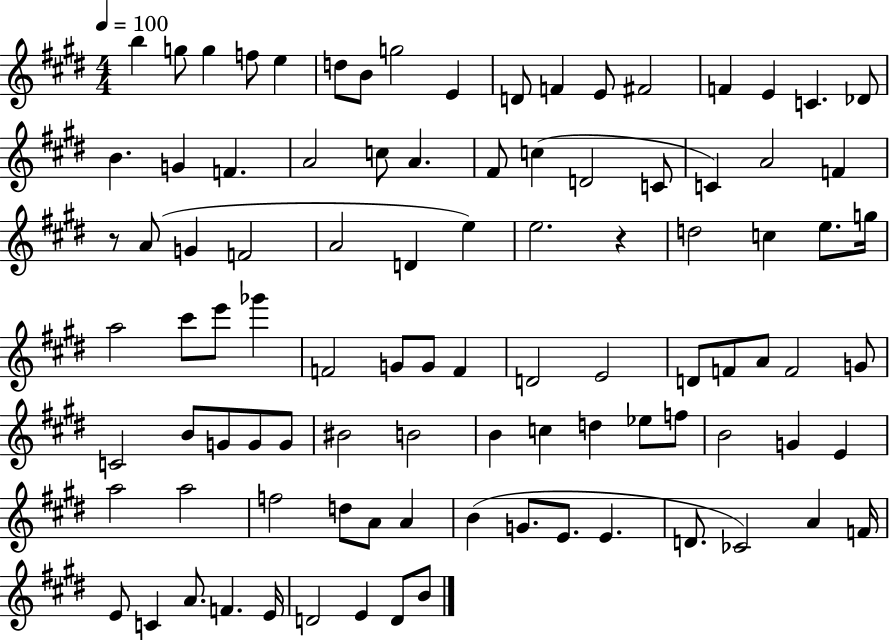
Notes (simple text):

B5/q G5/e G5/q F5/e E5/q D5/e B4/e G5/h E4/q D4/e F4/q E4/e F#4/h F4/q E4/q C4/q. Db4/e B4/q. G4/q F4/q. A4/h C5/e A4/q. F#4/e C5/q D4/h C4/e C4/q A4/h F4/q R/e A4/e G4/q F4/h A4/h D4/q E5/q E5/h. R/q D5/h C5/q E5/e. G5/s A5/h C#6/e E6/e Gb6/q F4/h G4/e G4/e F4/q D4/h E4/h D4/e F4/e A4/e F4/h G4/e C4/h B4/e G4/e G4/e G4/e B#4/h B4/h B4/q C5/q D5/q Eb5/e F5/e B4/h G4/q E4/q A5/h A5/h F5/h D5/e A4/e A4/q B4/q G4/e. E4/e. E4/q. D4/e. Cb4/h A4/q F4/s E4/e C4/q A4/e. F4/q. E4/s D4/h E4/q D4/e B4/e